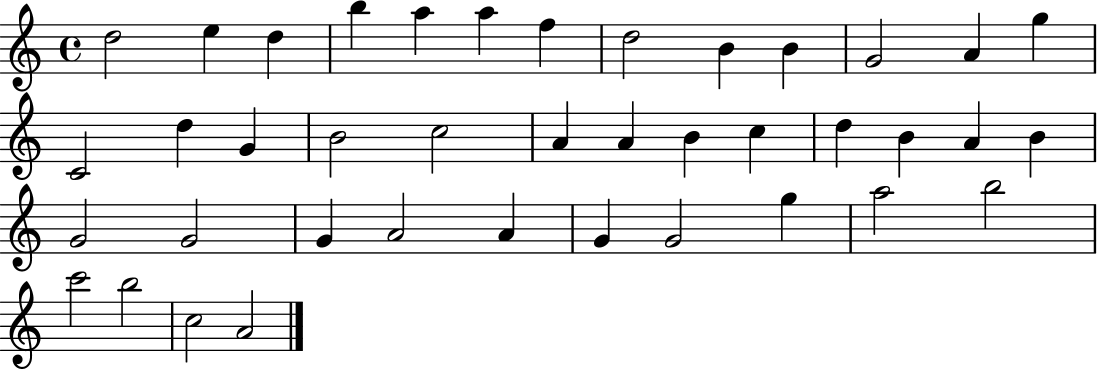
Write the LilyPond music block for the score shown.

{
  \clef treble
  \time 4/4
  \defaultTimeSignature
  \key c \major
  d''2 e''4 d''4 | b''4 a''4 a''4 f''4 | d''2 b'4 b'4 | g'2 a'4 g''4 | \break c'2 d''4 g'4 | b'2 c''2 | a'4 a'4 b'4 c''4 | d''4 b'4 a'4 b'4 | \break g'2 g'2 | g'4 a'2 a'4 | g'4 g'2 g''4 | a''2 b''2 | \break c'''2 b''2 | c''2 a'2 | \bar "|."
}